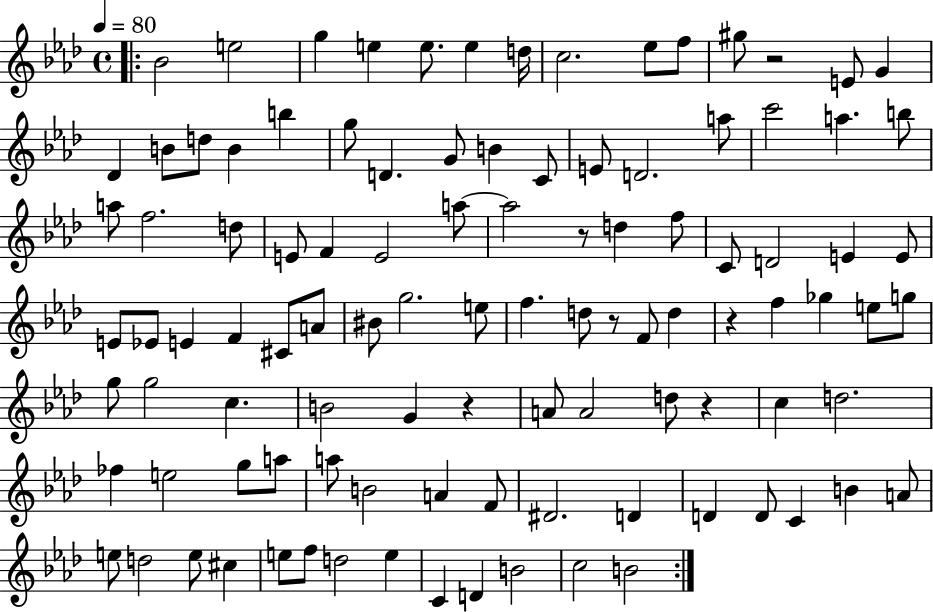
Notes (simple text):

Bb4/h E5/h G5/q E5/q E5/e. E5/q D5/s C5/h. Eb5/e F5/e G#5/e R/h E4/e G4/q Db4/q B4/e D5/e B4/q B5/q G5/e D4/q. G4/e B4/q C4/e E4/e D4/h. A5/e C6/h A5/q. B5/e A5/e F5/h. D5/e E4/e F4/q E4/h A5/e A5/h R/e D5/q F5/e C4/e D4/h E4/q E4/e E4/e Eb4/e E4/q F4/q C#4/e A4/e B#4/e G5/h. E5/e F5/q. D5/e R/e F4/e D5/q R/q F5/q Gb5/q E5/e G5/e G5/e G5/h C5/q. B4/h G4/q R/q A4/e A4/h D5/e R/q C5/q D5/h. Fb5/q E5/h G5/e A5/e A5/e B4/h A4/q F4/e D#4/h. D4/q D4/q D4/e C4/q B4/q A4/e E5/e D5/h E5/e C#5/q E5/e F5/e D5/h E5/q C4/q D4/q B4/h C5/h B4/h